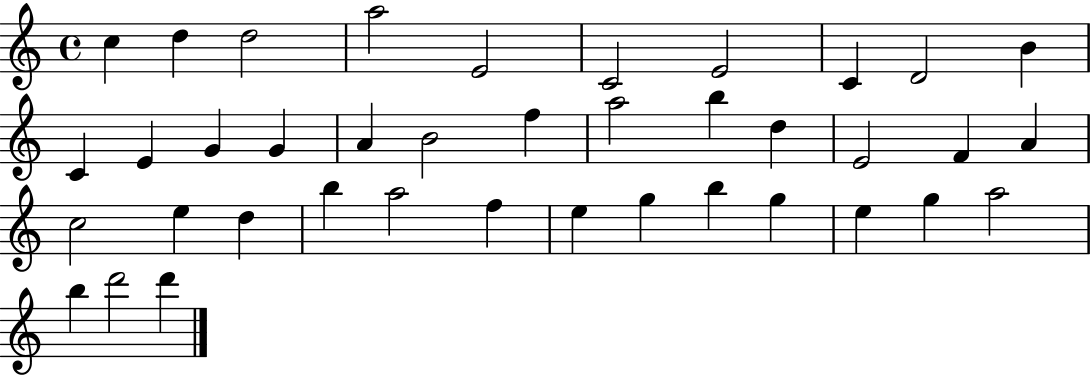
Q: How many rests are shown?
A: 0